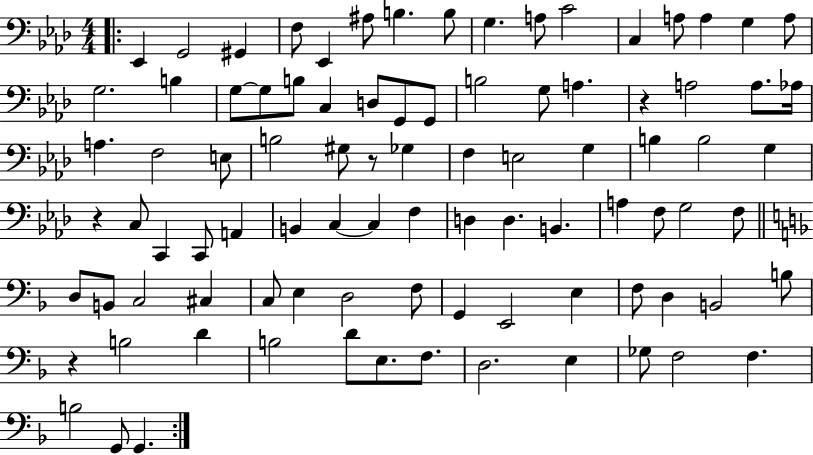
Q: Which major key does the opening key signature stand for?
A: Ab major